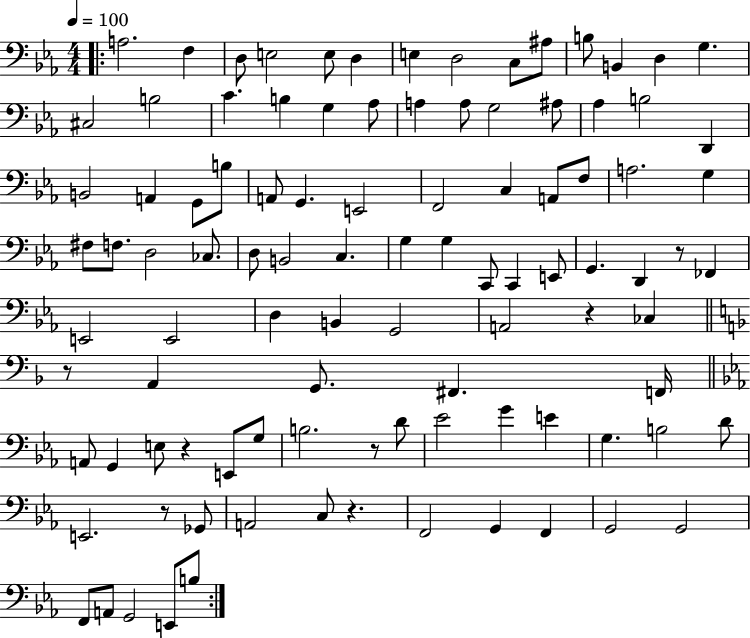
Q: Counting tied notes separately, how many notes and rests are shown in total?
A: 100